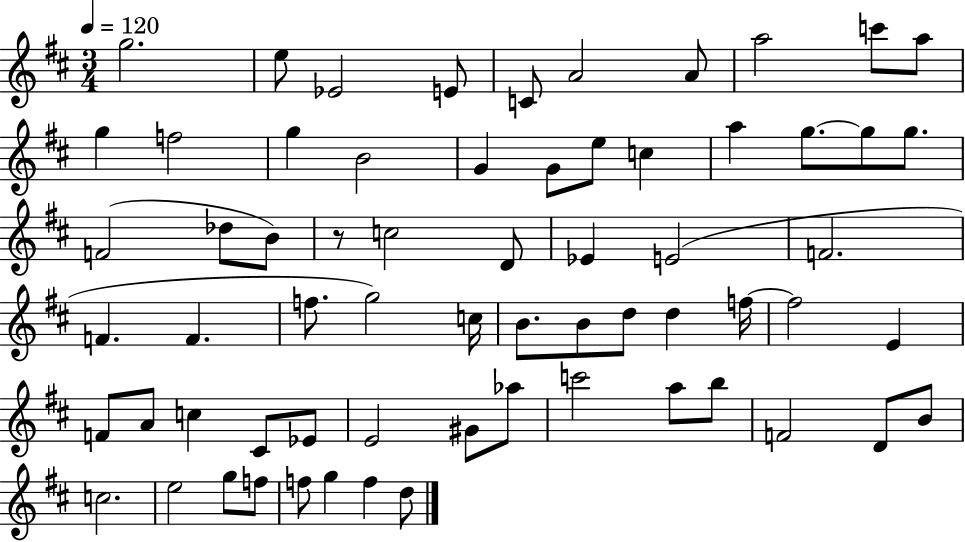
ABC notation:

X:1
T:
M:3/4
L:1/8
Q:1/4=120
K:D
g6 | e _E4 =E | =C A4 A | a4 =c' a |
g2 =f4 | g2 B4 | G2 G e =c2 | a2 g3/2- g g3/2 |
(=F4 _d B) | z =c4 D | _E2 (=E4 | =F6 |
=F3 =F3 | =f3/2 g4) =c/2 | B3/2 B d d2 =f/2- | =f4 E2 |
=F A =c2 ^C _E | E4 ^G _a | =c'4 a b | =F4 D B |
=c6 | e4 g =f | =f g2 =f2 d |]